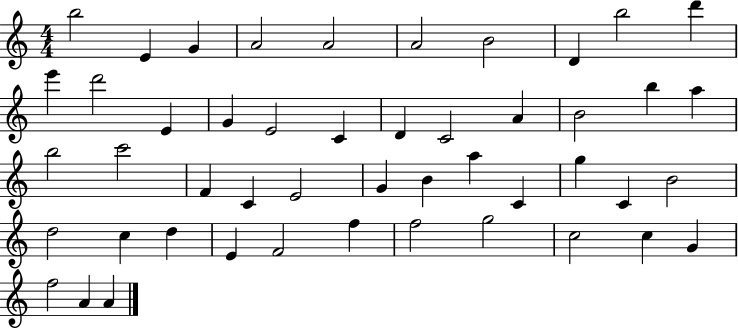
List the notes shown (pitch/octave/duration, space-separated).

B5/h E4/q G4/q A4/h A4/h A4/h B4/h D4/q B5/h D6/q E6/q D6/h E4/q G4/q E4/h C4/q D4/q C4/h A4/q B4/h B5/q A5/q B5/h C6/h F4/q C4/q E4/h G4/q B4/q A5/q C4/q G5/q C4/q B4/h D5/h C5/q D5/q E4/q F4/h F5/q F5/h G5/h C5/h C5/q G4/q F5/h A4/q A4/q